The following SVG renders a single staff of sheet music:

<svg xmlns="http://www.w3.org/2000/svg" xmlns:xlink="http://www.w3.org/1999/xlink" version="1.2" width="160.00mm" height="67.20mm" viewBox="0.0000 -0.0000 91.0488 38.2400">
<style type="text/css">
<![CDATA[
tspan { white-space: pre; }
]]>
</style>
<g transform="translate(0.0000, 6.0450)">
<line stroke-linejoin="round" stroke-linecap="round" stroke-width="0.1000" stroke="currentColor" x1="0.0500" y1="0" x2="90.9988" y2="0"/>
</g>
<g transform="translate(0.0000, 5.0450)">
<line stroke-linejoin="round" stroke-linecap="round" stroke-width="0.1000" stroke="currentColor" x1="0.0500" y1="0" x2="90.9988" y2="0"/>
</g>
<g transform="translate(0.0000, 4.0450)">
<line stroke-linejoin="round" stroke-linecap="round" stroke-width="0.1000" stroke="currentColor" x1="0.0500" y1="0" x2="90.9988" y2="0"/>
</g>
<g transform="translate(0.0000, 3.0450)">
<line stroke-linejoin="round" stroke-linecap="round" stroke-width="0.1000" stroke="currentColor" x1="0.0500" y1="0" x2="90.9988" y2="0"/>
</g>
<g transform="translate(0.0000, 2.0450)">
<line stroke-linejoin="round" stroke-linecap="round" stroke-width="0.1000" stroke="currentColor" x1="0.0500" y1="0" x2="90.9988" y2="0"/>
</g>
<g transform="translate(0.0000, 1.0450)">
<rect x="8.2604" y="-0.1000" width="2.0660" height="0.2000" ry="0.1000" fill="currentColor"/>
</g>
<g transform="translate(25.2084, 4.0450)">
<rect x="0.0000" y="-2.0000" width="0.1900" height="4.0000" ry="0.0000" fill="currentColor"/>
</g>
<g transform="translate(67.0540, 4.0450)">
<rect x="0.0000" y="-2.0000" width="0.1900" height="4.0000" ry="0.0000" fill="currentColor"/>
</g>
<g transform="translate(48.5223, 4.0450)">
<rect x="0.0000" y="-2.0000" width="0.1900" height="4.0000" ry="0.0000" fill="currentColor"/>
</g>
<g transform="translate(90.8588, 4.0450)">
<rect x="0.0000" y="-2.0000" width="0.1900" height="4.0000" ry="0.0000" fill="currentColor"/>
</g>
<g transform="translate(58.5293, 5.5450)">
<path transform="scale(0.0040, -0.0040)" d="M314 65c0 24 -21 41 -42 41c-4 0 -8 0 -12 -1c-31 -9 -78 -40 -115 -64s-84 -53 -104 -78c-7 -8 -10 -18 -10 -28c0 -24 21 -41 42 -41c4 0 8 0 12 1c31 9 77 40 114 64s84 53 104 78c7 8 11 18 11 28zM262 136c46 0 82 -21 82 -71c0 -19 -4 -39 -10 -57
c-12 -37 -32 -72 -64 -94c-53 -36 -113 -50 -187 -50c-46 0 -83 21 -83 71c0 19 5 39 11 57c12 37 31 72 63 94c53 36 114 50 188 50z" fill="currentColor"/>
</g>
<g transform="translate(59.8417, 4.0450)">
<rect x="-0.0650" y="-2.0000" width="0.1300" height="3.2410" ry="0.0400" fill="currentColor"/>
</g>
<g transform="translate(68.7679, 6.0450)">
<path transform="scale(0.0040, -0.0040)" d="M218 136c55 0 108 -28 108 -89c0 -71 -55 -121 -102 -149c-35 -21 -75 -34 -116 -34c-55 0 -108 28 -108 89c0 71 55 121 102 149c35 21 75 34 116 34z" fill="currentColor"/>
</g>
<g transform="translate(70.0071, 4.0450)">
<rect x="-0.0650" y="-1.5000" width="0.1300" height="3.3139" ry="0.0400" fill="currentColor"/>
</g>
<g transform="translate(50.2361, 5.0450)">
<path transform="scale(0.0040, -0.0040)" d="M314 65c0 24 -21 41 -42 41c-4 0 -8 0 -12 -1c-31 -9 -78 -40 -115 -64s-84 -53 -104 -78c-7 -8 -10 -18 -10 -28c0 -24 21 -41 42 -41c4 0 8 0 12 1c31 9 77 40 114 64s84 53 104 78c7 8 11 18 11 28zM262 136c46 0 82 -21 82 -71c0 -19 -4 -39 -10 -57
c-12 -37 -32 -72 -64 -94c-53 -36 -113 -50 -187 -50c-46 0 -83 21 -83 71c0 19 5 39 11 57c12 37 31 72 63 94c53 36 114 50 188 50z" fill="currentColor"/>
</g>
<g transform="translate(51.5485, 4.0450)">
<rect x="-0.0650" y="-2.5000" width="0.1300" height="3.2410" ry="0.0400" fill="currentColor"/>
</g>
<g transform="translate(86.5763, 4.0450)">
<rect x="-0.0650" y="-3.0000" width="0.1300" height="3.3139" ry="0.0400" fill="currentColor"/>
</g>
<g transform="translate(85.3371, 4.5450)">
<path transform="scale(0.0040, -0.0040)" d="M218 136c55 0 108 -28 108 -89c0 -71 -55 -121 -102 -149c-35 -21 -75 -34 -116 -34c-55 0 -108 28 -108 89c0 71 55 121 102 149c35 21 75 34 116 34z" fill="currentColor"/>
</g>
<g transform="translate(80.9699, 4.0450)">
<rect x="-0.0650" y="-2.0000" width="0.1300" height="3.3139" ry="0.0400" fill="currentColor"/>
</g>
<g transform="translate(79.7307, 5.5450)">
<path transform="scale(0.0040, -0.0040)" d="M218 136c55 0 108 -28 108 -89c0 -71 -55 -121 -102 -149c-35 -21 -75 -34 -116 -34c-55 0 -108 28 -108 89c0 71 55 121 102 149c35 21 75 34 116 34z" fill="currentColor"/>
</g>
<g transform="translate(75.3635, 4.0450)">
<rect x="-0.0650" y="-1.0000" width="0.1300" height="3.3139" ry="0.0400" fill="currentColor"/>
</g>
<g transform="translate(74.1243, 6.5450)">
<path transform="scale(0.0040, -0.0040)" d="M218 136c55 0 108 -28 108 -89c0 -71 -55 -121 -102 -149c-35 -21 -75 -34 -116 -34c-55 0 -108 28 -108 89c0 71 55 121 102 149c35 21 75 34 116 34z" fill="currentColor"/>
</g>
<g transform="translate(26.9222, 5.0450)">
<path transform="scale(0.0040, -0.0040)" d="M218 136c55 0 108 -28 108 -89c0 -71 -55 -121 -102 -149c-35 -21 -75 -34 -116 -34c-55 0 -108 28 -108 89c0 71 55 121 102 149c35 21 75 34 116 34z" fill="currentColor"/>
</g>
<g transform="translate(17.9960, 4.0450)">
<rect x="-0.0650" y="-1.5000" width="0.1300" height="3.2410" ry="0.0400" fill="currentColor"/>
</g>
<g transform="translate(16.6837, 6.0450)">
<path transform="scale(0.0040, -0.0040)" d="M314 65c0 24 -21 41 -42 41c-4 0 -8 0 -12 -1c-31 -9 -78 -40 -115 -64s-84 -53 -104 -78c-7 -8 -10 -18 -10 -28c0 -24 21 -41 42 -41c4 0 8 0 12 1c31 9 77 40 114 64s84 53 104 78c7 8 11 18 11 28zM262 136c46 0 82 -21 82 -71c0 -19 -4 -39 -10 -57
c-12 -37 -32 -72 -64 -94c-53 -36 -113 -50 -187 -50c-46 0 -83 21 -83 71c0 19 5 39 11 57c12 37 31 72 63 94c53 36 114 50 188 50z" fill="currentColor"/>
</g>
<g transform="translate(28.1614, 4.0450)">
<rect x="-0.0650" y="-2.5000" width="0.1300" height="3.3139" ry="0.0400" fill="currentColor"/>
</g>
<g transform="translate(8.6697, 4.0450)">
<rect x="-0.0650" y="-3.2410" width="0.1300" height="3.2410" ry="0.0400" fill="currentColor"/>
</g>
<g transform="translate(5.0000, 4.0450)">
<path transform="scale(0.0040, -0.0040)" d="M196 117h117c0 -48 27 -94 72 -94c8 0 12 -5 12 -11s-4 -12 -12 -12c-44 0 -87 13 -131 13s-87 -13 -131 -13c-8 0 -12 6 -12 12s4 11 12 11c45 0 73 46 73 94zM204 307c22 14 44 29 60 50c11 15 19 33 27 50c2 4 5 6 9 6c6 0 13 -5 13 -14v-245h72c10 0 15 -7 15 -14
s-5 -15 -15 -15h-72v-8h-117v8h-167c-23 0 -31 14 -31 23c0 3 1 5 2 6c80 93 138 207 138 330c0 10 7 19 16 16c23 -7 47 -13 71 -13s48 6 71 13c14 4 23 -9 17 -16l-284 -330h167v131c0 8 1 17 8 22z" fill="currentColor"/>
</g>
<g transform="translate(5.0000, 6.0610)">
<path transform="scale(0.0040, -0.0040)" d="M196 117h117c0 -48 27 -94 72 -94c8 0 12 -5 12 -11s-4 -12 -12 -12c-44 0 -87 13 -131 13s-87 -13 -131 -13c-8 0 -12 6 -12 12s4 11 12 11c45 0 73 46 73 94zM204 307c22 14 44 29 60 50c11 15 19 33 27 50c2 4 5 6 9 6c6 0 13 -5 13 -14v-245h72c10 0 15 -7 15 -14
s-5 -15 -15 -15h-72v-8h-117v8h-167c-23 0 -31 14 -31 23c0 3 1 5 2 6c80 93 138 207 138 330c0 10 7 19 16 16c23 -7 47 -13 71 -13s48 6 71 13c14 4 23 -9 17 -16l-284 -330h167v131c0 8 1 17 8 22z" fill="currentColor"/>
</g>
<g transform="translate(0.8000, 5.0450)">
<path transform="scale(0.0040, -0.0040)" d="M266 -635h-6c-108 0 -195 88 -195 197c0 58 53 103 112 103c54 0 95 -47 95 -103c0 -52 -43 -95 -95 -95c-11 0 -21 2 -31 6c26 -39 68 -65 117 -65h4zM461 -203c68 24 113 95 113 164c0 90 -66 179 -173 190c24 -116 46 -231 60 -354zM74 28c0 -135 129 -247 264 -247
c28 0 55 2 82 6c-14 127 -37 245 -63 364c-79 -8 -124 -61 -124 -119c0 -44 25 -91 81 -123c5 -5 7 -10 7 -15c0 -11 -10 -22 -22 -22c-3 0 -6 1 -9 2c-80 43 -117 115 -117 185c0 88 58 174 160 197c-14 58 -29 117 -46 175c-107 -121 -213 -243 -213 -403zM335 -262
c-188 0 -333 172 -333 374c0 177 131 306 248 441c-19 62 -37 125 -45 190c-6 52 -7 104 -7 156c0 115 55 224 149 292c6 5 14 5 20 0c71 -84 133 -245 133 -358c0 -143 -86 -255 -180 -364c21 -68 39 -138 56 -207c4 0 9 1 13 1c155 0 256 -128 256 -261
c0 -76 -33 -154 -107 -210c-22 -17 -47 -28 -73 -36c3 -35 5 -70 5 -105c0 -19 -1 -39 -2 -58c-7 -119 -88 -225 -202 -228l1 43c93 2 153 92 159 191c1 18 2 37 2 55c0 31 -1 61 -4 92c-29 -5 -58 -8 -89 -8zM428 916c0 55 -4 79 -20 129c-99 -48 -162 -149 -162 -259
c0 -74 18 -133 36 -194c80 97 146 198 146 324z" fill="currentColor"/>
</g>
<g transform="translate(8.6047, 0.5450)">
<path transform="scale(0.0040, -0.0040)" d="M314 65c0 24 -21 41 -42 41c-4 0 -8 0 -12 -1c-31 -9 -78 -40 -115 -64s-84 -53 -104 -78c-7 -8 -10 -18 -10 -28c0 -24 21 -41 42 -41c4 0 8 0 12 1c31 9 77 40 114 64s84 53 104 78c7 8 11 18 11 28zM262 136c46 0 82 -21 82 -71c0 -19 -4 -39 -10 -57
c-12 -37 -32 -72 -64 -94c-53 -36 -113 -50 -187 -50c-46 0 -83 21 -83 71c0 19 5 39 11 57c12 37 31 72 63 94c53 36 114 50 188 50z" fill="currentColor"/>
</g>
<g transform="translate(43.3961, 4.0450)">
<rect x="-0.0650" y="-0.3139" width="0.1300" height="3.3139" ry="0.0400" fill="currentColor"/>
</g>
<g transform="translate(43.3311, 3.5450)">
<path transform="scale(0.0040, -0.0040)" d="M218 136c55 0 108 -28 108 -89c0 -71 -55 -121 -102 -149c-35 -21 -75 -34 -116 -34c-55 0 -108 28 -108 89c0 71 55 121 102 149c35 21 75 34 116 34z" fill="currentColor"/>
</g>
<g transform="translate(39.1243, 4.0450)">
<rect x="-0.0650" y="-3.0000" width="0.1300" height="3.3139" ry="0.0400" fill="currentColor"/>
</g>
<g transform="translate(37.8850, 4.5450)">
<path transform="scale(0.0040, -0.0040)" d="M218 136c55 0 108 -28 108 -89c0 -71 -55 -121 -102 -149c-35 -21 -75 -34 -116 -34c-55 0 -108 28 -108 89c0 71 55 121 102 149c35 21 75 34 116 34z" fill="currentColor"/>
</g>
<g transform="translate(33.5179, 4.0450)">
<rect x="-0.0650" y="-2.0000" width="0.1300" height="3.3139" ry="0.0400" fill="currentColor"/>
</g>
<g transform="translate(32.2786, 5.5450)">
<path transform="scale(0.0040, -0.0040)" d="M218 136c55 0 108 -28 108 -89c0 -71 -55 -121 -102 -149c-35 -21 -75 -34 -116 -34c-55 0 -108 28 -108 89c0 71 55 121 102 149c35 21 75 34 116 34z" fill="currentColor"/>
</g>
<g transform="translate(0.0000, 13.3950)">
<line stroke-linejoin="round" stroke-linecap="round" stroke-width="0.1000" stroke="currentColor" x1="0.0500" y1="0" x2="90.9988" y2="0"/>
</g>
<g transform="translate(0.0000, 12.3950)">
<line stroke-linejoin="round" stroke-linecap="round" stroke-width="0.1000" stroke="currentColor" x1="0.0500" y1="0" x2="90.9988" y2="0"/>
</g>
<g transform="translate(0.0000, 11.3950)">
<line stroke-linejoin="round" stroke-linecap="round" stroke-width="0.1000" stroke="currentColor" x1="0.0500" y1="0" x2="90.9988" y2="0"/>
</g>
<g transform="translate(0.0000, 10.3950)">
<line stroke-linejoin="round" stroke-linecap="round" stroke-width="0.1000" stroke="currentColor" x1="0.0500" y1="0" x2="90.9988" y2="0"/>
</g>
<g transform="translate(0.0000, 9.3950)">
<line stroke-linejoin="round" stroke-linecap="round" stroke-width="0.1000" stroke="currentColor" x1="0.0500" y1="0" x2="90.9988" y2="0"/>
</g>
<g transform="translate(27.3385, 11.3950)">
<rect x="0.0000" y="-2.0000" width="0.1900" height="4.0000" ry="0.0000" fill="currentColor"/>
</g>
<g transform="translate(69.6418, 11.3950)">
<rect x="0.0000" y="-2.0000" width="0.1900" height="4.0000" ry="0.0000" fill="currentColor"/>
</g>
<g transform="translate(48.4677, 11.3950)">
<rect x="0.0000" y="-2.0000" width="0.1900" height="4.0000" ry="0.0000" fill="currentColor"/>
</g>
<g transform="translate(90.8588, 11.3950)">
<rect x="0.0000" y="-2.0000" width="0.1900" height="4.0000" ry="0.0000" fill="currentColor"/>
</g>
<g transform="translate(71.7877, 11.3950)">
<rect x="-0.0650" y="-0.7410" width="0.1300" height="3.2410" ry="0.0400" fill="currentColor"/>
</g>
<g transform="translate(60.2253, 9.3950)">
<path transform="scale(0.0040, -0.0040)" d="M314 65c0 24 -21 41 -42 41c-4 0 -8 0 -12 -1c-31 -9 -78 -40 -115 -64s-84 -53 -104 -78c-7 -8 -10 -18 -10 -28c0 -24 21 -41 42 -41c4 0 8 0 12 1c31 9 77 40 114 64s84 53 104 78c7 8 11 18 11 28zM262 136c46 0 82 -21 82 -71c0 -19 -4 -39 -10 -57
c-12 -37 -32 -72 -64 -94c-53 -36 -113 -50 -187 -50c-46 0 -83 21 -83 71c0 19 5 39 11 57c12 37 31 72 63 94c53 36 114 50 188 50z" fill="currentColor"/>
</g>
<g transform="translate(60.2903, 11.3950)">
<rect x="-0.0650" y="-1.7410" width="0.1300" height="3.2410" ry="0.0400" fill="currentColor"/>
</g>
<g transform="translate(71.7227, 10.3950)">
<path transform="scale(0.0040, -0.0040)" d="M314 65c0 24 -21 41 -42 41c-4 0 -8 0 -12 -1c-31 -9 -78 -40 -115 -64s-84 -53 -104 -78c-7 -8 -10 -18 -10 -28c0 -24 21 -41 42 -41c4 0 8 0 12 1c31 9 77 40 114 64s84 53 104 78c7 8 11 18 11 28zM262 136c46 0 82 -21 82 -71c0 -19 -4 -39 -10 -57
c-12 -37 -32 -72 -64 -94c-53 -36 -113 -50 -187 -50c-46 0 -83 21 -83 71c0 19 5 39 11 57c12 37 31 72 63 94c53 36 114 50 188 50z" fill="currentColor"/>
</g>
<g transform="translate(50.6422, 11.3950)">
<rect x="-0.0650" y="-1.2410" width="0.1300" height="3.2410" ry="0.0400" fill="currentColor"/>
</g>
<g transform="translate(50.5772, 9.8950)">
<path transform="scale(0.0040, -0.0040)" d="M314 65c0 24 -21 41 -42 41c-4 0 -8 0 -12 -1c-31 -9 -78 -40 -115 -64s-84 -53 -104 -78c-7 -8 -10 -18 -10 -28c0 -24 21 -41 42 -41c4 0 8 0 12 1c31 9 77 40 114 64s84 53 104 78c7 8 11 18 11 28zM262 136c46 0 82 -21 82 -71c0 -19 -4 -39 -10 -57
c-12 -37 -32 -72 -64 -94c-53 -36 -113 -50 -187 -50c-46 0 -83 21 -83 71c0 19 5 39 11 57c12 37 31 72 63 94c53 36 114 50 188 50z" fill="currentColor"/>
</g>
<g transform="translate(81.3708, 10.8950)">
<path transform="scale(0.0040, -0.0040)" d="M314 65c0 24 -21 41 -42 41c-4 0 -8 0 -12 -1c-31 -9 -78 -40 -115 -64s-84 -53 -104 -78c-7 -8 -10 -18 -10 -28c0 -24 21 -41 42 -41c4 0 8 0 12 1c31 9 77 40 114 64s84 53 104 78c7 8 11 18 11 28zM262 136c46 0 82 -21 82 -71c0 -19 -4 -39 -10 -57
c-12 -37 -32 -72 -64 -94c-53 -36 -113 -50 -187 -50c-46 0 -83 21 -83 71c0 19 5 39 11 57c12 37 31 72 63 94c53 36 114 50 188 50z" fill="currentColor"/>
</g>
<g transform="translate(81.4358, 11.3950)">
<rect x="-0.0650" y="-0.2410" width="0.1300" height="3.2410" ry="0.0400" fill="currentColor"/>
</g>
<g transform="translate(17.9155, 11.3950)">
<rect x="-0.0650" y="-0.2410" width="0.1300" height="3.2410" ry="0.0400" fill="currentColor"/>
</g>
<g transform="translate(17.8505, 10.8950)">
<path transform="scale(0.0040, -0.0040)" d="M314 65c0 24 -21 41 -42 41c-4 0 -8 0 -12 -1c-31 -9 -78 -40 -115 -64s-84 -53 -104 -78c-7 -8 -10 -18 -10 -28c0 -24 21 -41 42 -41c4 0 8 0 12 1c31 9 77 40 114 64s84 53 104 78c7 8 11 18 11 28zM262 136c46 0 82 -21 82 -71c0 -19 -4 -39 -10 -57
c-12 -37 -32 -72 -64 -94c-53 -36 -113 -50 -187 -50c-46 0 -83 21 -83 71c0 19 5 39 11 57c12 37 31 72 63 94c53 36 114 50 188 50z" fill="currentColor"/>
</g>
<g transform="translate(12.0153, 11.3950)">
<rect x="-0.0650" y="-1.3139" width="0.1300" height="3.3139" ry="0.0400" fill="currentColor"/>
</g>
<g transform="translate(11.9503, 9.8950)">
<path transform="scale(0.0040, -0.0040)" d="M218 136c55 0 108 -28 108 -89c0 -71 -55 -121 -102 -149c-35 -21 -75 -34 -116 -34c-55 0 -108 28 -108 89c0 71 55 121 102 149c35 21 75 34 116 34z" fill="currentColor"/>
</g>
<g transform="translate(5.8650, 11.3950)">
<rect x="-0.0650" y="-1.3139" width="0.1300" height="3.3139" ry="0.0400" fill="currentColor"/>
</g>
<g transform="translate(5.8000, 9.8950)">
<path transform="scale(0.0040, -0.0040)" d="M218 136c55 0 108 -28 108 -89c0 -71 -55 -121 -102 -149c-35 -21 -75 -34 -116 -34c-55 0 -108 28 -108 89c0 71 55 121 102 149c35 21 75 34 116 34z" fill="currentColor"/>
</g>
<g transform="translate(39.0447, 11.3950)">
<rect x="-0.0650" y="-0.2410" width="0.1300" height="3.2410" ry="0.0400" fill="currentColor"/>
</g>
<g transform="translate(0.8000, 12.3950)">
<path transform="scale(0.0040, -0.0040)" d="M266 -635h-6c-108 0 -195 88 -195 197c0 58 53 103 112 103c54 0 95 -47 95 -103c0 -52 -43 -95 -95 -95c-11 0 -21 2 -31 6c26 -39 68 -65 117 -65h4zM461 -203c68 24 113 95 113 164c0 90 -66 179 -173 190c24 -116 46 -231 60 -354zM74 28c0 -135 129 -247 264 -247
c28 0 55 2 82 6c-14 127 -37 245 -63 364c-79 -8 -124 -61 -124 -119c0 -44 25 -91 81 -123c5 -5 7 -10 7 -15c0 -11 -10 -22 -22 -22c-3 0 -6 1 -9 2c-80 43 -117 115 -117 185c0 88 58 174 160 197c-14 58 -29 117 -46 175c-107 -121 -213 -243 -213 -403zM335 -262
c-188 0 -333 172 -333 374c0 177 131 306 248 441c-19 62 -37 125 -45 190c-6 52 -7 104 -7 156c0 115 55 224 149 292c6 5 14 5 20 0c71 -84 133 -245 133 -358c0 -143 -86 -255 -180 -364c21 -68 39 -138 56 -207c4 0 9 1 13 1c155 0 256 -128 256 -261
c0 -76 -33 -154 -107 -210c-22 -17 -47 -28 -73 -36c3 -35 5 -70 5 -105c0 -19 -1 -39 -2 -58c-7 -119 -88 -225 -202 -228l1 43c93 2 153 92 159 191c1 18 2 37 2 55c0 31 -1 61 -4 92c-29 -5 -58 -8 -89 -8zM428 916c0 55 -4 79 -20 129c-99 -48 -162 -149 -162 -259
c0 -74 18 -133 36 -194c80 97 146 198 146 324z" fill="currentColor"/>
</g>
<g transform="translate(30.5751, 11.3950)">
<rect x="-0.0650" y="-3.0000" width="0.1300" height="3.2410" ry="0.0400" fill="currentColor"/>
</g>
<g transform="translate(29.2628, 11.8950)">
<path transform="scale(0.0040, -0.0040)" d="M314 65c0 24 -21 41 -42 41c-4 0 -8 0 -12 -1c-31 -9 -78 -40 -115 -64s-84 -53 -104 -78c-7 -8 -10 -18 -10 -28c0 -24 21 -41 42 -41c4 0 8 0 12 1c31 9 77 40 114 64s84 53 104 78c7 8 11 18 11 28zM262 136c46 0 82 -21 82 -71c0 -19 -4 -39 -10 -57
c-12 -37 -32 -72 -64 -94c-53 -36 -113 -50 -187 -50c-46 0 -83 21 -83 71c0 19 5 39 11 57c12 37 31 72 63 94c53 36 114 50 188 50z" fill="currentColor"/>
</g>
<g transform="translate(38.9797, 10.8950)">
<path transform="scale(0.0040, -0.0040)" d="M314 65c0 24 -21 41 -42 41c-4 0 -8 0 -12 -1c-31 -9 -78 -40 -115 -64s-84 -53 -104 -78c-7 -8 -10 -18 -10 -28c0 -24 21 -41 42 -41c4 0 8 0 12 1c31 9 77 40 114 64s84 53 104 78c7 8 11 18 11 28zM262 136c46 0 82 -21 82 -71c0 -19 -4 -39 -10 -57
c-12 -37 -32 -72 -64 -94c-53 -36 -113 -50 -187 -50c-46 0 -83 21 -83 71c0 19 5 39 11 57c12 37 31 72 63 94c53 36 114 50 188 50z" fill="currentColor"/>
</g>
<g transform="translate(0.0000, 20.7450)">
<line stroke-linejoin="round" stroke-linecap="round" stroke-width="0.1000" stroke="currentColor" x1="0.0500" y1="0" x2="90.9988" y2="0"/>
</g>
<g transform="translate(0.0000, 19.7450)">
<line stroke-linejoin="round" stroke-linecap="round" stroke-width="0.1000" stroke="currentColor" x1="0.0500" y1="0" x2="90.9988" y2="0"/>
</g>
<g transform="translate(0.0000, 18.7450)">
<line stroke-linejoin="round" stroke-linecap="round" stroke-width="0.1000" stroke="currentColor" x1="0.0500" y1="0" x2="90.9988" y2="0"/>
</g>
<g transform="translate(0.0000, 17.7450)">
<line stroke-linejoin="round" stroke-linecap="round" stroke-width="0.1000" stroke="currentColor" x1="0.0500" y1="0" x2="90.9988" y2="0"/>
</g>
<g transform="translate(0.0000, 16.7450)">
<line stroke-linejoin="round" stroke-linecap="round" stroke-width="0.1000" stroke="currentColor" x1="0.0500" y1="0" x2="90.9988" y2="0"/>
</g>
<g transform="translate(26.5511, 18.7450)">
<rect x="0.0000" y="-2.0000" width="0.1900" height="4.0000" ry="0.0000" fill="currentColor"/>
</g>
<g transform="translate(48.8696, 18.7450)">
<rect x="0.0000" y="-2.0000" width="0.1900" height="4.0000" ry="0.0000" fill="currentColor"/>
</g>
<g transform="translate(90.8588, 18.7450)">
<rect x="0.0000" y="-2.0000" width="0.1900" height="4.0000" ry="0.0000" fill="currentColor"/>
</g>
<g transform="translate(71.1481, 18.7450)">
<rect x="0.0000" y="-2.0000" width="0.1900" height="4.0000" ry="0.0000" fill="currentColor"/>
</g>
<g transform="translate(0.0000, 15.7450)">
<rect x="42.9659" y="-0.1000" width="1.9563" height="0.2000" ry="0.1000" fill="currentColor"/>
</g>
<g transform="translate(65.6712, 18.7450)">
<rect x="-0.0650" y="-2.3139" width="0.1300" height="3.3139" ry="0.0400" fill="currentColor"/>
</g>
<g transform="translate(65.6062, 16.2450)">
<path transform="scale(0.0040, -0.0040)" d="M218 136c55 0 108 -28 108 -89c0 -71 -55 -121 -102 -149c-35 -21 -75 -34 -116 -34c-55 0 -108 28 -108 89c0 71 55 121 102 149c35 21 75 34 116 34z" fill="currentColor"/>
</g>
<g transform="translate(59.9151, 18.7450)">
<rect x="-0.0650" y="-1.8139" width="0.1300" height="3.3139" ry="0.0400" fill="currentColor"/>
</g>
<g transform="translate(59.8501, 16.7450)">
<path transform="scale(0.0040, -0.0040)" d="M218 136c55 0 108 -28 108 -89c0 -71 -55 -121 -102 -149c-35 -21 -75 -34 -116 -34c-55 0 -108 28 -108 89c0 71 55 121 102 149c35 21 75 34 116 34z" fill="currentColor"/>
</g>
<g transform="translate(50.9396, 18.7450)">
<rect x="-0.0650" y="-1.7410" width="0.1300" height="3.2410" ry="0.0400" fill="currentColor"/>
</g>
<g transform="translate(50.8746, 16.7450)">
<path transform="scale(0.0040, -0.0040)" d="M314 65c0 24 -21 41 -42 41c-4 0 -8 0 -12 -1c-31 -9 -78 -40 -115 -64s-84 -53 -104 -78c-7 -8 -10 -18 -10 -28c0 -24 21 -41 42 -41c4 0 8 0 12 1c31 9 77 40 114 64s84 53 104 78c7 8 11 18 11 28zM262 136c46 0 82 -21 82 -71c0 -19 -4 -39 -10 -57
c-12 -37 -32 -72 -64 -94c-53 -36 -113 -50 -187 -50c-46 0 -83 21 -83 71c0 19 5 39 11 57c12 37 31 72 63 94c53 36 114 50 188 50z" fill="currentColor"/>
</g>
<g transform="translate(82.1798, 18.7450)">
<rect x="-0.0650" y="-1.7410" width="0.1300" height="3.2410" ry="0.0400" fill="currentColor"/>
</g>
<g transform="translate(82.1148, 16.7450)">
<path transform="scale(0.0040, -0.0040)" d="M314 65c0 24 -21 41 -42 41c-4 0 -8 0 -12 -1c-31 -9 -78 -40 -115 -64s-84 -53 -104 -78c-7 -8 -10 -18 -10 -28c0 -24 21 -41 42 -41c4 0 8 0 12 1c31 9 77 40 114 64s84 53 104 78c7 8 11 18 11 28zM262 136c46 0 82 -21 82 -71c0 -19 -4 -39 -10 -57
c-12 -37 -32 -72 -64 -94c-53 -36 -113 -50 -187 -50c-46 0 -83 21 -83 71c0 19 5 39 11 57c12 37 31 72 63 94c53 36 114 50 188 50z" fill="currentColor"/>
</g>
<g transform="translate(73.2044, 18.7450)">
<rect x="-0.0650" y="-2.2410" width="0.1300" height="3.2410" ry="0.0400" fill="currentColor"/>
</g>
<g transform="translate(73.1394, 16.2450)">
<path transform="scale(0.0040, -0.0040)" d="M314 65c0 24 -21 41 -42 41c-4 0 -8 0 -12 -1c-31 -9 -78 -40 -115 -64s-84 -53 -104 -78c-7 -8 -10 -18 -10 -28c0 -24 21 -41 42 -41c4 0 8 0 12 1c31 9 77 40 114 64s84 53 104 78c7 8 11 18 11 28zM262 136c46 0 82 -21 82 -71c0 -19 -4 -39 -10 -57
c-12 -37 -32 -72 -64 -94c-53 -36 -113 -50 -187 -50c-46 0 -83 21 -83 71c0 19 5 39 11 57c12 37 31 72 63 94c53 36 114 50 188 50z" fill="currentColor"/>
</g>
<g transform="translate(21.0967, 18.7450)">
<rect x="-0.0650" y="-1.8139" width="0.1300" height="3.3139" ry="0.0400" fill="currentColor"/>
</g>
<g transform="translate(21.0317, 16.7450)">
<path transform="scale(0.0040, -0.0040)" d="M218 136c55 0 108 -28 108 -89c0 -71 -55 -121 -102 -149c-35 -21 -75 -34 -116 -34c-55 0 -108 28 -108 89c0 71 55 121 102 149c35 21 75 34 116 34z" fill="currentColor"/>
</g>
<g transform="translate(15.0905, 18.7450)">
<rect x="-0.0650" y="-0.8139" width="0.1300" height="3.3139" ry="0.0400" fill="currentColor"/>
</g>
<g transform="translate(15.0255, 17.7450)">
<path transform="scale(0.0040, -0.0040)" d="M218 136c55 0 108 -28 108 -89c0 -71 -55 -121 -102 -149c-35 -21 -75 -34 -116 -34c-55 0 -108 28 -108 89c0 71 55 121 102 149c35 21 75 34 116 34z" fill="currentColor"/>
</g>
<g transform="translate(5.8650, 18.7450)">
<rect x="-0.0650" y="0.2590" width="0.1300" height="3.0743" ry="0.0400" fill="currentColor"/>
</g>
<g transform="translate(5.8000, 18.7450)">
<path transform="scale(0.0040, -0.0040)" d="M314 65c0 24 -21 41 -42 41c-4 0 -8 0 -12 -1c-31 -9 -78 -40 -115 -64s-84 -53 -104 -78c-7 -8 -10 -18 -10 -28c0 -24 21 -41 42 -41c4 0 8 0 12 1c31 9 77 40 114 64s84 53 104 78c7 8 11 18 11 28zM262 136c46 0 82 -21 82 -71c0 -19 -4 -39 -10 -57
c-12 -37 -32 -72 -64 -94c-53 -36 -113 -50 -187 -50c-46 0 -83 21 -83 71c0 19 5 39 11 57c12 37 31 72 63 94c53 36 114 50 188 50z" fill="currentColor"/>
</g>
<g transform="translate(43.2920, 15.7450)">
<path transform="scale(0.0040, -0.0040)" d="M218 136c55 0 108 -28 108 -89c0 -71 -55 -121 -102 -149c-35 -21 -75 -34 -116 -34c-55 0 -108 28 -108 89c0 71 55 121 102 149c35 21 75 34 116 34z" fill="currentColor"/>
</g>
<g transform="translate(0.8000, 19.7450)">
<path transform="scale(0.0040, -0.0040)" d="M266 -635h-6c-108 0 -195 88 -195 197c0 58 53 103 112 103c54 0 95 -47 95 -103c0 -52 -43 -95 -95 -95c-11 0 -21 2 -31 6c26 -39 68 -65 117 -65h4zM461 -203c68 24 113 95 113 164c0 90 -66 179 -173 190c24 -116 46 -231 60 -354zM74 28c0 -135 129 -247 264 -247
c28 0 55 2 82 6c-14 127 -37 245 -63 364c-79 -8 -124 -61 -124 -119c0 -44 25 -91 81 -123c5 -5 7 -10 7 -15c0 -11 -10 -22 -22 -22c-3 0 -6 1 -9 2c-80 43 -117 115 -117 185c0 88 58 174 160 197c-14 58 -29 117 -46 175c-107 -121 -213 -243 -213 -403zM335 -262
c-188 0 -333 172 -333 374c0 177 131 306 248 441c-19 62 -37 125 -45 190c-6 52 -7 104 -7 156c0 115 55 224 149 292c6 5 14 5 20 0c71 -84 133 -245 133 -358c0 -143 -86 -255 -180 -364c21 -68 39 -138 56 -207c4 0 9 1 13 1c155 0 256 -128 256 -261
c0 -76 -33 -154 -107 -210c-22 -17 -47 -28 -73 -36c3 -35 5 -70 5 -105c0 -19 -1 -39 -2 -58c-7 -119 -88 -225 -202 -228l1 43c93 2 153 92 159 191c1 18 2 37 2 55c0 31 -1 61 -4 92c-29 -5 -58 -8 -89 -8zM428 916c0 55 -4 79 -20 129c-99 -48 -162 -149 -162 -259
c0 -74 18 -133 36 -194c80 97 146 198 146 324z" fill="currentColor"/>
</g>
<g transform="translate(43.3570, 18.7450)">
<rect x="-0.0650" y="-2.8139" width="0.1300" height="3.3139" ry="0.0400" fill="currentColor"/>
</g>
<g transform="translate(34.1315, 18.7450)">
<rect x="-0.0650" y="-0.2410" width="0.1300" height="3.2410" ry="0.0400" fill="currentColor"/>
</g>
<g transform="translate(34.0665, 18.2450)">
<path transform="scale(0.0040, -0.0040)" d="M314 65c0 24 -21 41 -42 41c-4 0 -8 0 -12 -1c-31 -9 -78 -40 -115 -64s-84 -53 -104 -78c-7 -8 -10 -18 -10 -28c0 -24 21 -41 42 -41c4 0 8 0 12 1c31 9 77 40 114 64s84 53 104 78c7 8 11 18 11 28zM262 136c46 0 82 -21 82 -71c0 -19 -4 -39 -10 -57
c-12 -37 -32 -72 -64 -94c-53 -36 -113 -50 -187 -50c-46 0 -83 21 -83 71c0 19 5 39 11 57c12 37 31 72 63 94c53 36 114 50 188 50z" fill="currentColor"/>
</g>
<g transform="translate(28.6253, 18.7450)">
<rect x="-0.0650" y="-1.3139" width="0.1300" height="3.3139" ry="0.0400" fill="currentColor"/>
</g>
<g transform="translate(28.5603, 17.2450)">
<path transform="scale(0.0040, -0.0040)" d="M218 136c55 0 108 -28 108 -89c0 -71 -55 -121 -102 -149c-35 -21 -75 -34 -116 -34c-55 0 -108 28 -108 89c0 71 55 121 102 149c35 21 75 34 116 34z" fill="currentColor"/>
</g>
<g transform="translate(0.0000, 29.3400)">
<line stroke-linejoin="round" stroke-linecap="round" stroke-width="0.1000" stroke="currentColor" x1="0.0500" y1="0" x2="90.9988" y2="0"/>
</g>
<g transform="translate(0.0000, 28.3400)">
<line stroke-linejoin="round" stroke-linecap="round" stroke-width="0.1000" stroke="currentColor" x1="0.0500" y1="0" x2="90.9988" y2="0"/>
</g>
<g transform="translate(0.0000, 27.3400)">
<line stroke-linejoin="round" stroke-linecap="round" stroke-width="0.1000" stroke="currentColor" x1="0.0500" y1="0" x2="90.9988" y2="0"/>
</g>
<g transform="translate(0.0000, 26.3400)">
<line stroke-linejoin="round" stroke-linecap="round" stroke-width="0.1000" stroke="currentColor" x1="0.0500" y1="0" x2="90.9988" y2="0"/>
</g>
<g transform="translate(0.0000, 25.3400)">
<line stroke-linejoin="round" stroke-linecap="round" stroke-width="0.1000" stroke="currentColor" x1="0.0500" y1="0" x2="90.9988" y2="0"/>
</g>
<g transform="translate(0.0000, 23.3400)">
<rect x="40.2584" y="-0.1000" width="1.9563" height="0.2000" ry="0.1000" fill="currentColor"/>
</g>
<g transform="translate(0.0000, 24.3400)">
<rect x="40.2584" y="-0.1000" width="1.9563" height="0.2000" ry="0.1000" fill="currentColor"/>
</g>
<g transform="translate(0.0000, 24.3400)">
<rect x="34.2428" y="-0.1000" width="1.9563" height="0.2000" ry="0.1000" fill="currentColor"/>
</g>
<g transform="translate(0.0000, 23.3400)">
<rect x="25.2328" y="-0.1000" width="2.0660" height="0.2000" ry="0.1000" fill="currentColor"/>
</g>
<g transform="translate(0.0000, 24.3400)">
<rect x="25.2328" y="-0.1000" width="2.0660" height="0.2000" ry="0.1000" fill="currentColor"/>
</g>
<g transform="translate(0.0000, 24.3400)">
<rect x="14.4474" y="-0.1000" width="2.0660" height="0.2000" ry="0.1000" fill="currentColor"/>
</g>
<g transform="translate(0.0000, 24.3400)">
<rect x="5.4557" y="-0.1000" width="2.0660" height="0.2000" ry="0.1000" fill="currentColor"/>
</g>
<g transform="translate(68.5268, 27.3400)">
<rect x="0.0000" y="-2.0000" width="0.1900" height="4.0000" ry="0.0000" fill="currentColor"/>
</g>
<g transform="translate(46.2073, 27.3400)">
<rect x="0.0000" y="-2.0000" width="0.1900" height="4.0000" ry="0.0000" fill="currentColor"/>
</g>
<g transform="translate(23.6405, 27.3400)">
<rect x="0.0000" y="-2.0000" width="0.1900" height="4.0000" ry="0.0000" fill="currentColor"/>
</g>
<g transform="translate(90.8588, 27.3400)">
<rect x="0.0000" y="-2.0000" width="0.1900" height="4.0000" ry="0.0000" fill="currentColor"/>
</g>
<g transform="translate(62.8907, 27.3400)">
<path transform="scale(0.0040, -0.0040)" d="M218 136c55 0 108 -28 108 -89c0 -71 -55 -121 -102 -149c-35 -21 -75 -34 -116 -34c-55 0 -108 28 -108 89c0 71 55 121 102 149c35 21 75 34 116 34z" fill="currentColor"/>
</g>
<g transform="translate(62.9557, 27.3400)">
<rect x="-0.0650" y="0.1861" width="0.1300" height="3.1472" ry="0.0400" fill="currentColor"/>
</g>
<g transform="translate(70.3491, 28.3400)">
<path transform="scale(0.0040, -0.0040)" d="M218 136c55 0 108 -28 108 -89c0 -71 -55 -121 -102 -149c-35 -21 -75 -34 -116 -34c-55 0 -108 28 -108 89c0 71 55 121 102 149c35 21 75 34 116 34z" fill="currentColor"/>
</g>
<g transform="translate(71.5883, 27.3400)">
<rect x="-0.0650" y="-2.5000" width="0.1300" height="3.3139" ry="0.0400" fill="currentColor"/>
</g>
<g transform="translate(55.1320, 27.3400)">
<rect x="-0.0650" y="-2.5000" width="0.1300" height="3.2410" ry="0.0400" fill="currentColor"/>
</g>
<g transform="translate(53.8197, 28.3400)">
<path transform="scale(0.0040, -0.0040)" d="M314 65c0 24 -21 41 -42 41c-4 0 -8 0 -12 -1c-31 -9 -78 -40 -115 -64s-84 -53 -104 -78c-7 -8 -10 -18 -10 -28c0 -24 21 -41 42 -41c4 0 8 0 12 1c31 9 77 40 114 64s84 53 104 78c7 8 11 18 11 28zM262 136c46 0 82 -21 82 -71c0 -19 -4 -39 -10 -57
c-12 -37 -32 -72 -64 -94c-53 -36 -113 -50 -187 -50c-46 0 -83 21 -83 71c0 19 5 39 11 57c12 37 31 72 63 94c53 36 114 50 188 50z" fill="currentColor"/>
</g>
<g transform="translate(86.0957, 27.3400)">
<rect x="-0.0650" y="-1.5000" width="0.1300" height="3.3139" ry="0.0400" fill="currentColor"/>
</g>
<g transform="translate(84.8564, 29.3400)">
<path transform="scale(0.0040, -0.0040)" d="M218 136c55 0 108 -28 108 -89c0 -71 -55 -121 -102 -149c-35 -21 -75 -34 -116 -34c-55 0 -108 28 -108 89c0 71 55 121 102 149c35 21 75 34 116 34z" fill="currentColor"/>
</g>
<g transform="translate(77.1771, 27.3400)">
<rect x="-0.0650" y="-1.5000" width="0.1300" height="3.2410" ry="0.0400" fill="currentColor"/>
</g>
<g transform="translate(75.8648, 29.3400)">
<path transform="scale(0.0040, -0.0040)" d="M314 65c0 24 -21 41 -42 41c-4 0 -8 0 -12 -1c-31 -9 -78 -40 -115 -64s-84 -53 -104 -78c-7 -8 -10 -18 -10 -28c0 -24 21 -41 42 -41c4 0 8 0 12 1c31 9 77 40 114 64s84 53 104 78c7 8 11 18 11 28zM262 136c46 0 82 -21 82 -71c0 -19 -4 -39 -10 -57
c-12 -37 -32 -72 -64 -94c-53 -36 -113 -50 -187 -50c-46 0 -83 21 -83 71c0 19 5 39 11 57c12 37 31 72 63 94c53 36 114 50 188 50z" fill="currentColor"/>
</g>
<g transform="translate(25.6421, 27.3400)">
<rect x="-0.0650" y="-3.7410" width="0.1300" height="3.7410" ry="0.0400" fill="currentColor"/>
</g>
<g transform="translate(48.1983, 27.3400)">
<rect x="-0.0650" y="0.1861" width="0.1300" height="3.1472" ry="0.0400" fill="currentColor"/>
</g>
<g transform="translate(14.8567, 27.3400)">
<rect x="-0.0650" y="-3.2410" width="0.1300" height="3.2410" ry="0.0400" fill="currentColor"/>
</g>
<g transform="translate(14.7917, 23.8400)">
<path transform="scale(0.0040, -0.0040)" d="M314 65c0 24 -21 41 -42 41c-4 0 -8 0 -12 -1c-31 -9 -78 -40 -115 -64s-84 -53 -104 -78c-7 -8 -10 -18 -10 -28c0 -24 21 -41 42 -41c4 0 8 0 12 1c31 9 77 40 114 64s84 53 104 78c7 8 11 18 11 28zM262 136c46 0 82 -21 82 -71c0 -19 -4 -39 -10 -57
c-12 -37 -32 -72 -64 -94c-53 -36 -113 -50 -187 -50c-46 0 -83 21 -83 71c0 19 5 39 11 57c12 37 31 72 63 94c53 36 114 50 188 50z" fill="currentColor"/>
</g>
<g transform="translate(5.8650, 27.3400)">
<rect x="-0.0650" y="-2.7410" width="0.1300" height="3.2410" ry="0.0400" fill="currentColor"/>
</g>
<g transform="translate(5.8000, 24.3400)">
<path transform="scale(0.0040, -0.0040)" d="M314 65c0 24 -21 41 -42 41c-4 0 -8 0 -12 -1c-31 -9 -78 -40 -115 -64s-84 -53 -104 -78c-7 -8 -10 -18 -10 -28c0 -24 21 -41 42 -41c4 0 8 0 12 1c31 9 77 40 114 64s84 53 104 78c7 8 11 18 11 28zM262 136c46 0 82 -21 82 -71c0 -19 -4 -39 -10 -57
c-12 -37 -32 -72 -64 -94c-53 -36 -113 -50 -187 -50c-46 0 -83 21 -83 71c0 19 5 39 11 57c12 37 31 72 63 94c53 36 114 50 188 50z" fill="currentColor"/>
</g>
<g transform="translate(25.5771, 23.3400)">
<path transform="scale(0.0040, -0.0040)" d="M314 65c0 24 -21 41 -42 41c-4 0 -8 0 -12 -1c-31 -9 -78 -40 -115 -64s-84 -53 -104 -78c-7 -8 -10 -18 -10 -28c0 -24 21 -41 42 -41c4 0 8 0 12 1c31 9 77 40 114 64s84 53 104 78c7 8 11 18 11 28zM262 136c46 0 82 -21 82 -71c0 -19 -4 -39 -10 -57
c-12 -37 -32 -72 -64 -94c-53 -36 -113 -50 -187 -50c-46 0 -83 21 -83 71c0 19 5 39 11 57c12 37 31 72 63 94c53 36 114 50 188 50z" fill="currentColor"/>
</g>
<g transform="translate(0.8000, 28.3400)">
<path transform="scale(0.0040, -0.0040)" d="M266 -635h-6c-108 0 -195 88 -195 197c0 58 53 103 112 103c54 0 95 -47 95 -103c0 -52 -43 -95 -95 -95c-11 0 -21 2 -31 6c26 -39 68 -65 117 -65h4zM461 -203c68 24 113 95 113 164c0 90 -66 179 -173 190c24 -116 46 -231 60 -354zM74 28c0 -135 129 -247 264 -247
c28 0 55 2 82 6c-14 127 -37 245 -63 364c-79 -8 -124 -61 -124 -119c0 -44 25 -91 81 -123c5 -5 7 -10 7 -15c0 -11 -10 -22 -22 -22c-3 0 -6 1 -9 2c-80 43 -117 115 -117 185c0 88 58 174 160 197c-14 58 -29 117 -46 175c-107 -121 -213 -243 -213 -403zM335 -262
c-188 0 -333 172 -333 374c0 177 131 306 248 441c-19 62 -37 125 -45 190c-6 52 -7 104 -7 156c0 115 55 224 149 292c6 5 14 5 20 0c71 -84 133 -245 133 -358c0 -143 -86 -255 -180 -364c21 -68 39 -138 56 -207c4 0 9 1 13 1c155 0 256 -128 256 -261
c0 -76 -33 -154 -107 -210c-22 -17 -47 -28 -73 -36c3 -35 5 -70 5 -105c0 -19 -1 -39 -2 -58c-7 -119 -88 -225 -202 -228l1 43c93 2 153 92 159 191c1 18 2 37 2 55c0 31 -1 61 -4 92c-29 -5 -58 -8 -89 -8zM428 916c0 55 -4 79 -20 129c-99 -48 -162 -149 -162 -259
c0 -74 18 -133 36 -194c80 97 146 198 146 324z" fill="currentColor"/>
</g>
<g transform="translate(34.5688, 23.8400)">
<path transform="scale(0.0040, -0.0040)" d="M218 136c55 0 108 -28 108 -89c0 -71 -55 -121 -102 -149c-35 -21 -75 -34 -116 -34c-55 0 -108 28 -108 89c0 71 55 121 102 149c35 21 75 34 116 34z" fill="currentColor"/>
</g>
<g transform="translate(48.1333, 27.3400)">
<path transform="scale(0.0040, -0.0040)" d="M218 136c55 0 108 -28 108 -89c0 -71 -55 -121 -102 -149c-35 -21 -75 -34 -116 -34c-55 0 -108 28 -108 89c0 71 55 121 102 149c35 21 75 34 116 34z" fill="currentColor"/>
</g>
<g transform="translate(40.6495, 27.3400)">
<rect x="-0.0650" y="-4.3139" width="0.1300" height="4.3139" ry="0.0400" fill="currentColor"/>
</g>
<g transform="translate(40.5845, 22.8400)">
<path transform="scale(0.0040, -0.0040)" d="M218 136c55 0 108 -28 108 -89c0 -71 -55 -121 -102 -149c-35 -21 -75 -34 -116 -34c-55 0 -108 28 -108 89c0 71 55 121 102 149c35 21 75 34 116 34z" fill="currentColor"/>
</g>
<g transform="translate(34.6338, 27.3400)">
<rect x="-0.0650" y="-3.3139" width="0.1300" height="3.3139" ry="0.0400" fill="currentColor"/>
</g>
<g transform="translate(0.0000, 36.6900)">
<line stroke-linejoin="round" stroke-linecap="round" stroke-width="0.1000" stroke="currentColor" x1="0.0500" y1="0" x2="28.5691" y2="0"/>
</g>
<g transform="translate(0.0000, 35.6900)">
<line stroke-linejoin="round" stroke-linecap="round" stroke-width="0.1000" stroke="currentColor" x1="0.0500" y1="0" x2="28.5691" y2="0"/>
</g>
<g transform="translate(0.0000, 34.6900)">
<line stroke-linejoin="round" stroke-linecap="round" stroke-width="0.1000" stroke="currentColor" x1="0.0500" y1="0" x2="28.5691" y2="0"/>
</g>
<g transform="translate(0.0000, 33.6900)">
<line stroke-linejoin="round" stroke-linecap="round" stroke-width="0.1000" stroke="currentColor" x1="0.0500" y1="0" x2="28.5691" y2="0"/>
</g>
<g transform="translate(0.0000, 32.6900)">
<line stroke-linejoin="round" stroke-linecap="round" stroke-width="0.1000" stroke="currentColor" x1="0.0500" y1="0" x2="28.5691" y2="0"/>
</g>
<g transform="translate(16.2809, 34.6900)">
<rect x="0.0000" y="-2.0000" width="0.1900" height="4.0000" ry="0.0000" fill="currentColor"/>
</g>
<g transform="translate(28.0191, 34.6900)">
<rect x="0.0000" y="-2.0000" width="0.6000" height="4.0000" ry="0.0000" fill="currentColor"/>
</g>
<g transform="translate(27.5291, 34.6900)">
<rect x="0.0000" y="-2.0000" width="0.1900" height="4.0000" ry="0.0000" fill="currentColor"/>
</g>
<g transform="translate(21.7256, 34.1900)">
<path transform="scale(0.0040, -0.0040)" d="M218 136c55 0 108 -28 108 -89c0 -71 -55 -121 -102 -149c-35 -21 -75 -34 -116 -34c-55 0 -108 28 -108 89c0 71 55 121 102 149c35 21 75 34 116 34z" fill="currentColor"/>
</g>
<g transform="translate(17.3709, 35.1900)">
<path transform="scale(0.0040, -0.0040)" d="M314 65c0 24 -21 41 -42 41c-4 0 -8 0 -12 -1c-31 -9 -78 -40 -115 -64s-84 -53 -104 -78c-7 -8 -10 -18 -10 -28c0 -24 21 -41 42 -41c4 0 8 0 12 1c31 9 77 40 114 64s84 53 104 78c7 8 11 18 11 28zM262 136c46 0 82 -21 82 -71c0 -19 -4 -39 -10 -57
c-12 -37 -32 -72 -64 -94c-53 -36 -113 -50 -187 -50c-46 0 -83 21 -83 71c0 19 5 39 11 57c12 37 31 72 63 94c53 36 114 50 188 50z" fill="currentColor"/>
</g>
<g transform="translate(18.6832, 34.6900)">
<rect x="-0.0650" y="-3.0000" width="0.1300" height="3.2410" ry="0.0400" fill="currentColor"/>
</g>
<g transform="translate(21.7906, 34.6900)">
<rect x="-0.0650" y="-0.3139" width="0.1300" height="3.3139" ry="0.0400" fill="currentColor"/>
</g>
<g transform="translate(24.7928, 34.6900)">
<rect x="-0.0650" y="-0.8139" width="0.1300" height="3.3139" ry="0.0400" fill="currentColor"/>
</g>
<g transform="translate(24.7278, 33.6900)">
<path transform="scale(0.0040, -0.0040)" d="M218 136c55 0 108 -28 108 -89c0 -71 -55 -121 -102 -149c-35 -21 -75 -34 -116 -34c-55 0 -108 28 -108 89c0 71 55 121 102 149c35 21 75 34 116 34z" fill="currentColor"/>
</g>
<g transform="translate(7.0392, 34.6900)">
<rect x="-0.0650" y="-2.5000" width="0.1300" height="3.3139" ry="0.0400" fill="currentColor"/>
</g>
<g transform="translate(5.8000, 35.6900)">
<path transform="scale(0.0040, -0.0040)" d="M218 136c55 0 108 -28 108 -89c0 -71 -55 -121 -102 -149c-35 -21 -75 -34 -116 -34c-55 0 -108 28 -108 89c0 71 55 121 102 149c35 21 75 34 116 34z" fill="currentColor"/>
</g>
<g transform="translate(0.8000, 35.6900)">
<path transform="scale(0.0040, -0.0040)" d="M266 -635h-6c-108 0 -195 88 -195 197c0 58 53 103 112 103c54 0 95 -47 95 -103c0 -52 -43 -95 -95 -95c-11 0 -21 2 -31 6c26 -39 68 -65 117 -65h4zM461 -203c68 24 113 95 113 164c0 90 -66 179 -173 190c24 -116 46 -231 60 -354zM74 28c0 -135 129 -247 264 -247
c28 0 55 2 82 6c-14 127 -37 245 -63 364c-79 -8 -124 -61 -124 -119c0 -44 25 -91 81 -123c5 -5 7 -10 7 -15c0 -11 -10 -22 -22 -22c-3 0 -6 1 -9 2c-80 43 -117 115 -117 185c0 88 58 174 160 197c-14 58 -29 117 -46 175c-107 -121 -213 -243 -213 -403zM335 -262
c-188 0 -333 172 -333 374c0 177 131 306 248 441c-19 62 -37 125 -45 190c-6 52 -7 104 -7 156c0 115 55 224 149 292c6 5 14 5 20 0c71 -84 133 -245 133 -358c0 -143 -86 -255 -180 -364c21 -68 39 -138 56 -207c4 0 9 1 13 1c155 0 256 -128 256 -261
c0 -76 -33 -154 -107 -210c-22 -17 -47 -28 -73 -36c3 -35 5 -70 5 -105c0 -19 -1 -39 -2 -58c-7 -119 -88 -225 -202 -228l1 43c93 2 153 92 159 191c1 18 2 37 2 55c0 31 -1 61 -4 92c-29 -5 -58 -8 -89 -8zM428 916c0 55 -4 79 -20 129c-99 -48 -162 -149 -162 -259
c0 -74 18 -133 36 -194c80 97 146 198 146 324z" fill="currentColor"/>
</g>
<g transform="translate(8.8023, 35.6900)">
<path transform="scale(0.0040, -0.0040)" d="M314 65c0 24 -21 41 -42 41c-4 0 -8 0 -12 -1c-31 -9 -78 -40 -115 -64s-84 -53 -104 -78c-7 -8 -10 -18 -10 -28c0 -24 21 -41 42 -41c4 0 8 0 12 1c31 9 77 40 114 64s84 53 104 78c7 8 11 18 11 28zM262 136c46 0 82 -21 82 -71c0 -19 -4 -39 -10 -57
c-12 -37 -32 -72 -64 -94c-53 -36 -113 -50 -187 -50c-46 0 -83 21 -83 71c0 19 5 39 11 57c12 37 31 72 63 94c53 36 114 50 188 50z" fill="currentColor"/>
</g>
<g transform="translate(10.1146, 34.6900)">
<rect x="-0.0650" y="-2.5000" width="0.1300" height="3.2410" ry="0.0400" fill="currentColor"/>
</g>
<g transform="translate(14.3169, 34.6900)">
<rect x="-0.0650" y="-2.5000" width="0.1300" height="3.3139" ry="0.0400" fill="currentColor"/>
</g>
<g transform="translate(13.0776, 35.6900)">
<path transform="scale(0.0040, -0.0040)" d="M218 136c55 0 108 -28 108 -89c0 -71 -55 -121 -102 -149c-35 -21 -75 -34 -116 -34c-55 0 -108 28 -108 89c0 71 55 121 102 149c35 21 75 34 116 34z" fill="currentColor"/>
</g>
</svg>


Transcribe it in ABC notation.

X:1
T:
M:4/4
L:1/8
K:C
b4 E4 | G2 F2 A2 c2 | G4 F4 | E2 D2 F2 A2 |
e2 e2 c4 | A4 c4 | e4 f4 | d4 c4 |
B4 d2 f2 | e2 c4 a2 | f4 f2 g2 | g4 f4 |
a4 b4 | c'4 b2 d'2 | B2 G4 B2 | G2 E4 E2 |
G2 G4 G2 | A4 c2 d2 |]